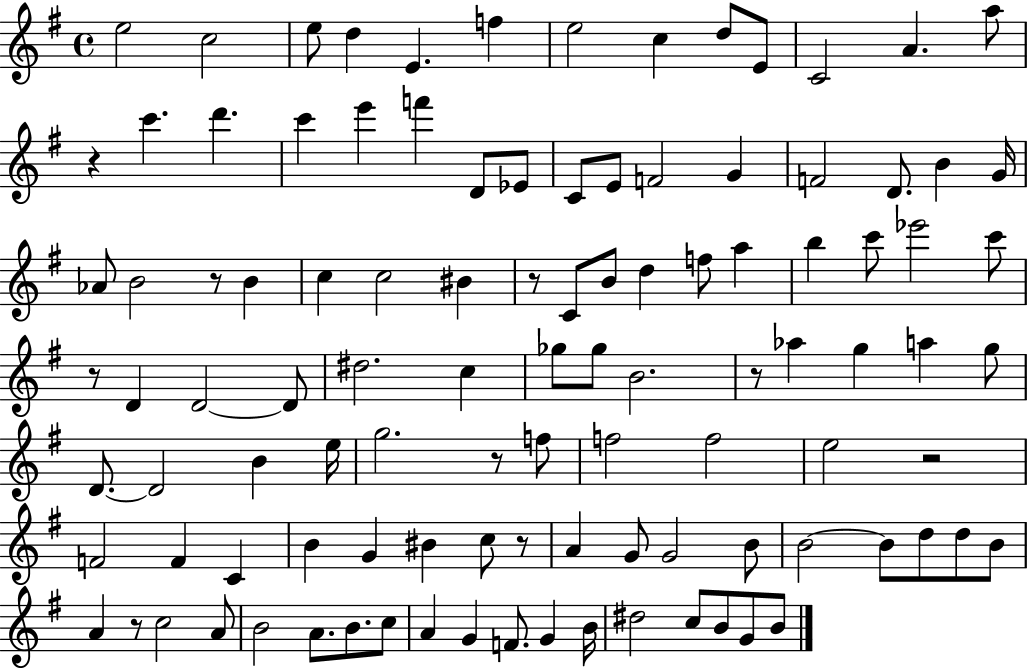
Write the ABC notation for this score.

X:1
T:
M:C
L:1/8
K:G
e4 c4 | e d2 E3 =f2 | e4 c2 d E | C4 A3 a |
z2 c'3 d'3 | c'2 e'2 =f'2 D _E | C E =F4 G2 | =F4 D3/2 B2 G/2 |
_A B4 z B2 | c2 c4 ^B2 | z C B d2 =f a2 | b2 c' _e'4 c' |
z D2 D4- D | ^d6 c2 | _g _g B6 | z _a2 g2 =a2 g |
D3/2- D4 B2 e/2 | g6 z =f | =f4 =f4 | e4 z4 |
=F4 =F2 C2 | B2 G2 ^B2 c z | A2 G G4 B | B4- B d d B |
A2 z c4 A | B4 A3/2 B3/2 c | A2 G2 =F3/2 G2 B/2 | ^d4 c B G B |]